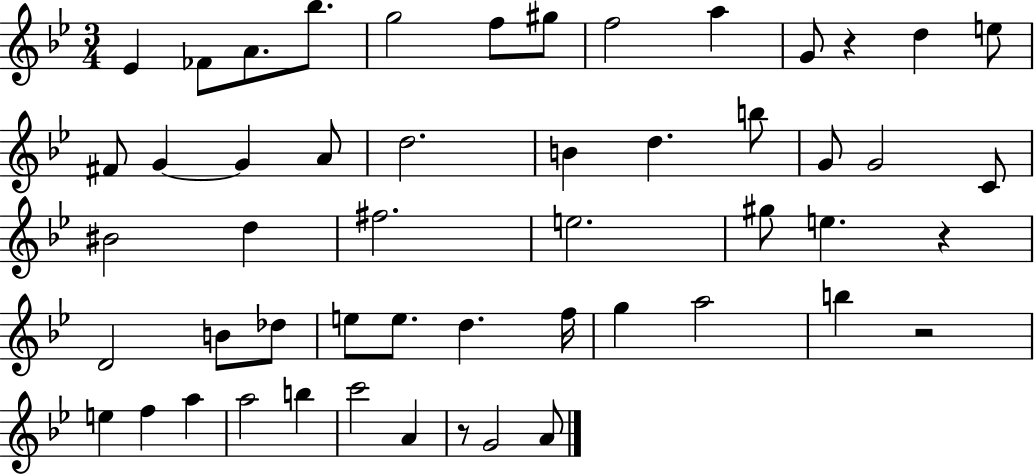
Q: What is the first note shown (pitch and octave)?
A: Eb4